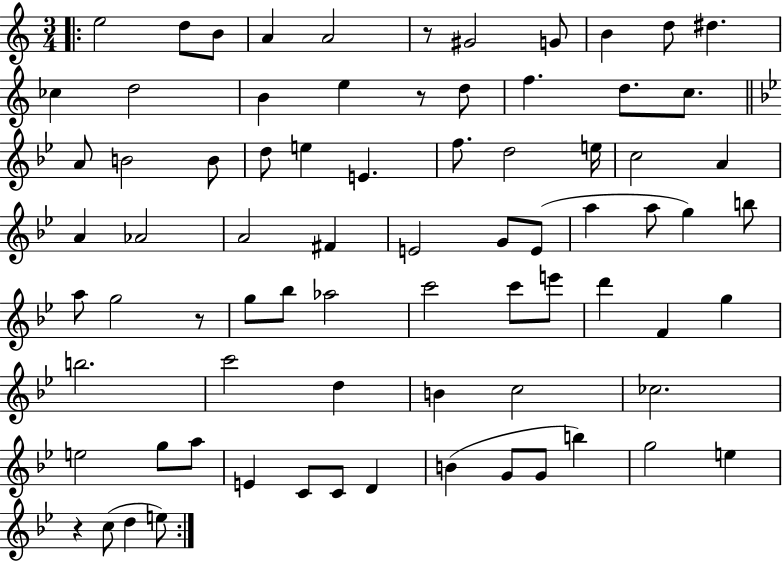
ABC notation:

X:1
T:
M:3/4
L:1/8
K:C
|: e4 d B | A2 A4 | z ^G4 =G | B2 d ^d3 |
_c2 d4 | B2 e2 z d | f3 d3/2 c3/2 ||
K:Gm
A =B4 =B | d =e2 =E3 | f3/2 d4 =e/2 | c4 A2 |
A2 _A4 | A4 ^F2 | =E4 G (=E | a2 a g2) =b |
a g4 z | g b _a4 | c'4 c' =e' | d'2 F2 g2 |
=b6 | c'4 d2 | =B2 c4 | _c6 |
=e4 g a | =E2 C C D2 | (=B2 G G =b2) | g4 =e2 |
z2 (c d2 =e) :|